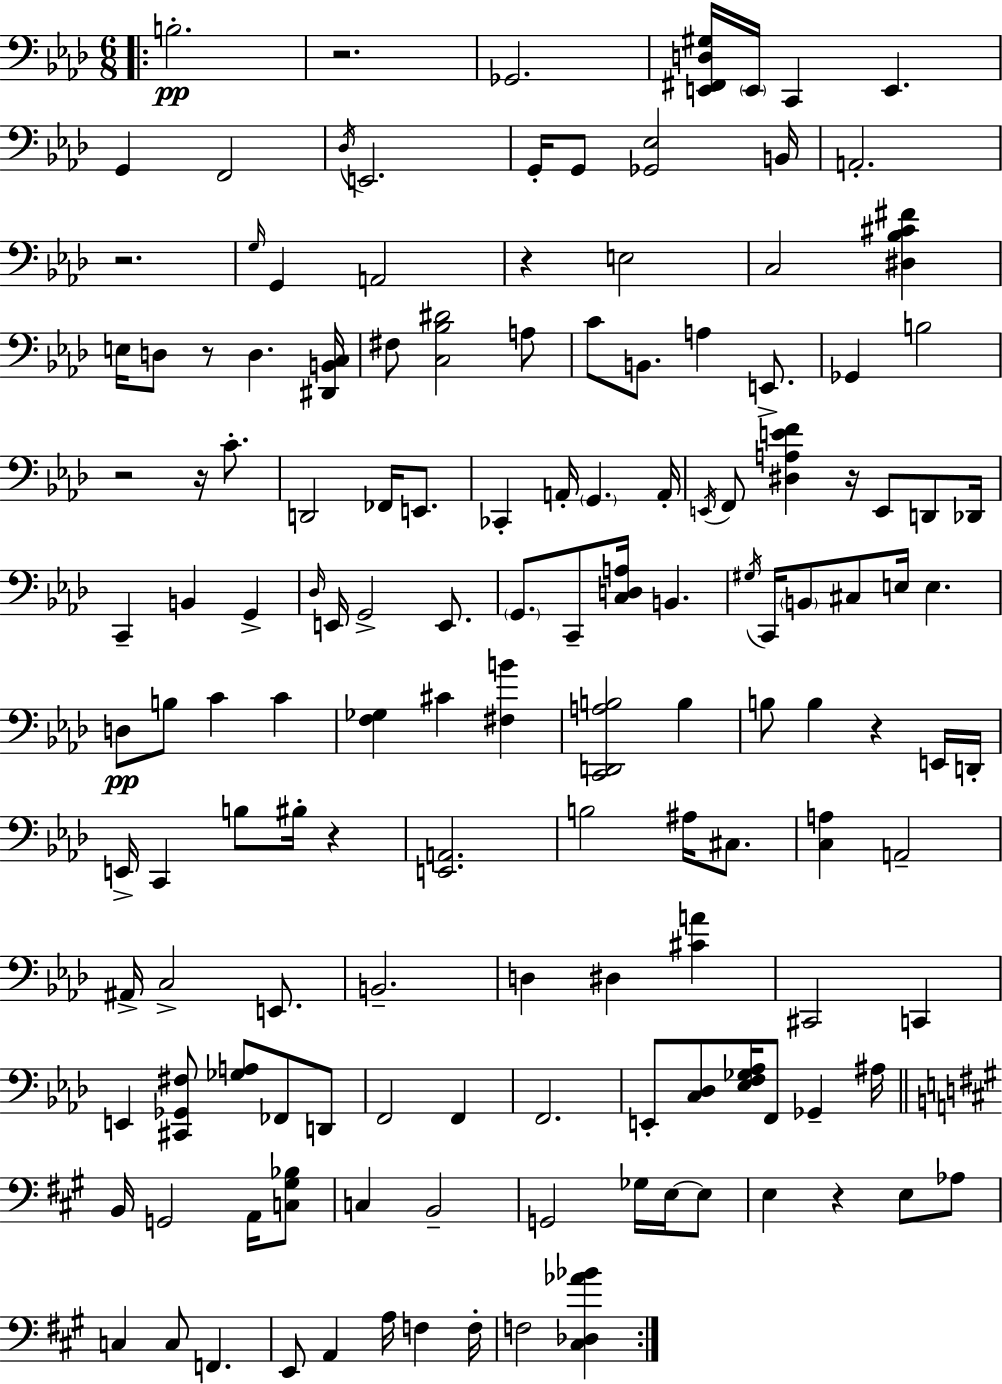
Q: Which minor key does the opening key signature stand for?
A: F minor